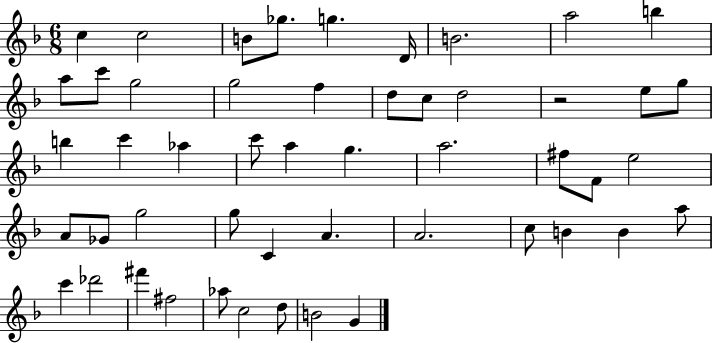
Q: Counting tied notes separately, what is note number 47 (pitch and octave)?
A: D5